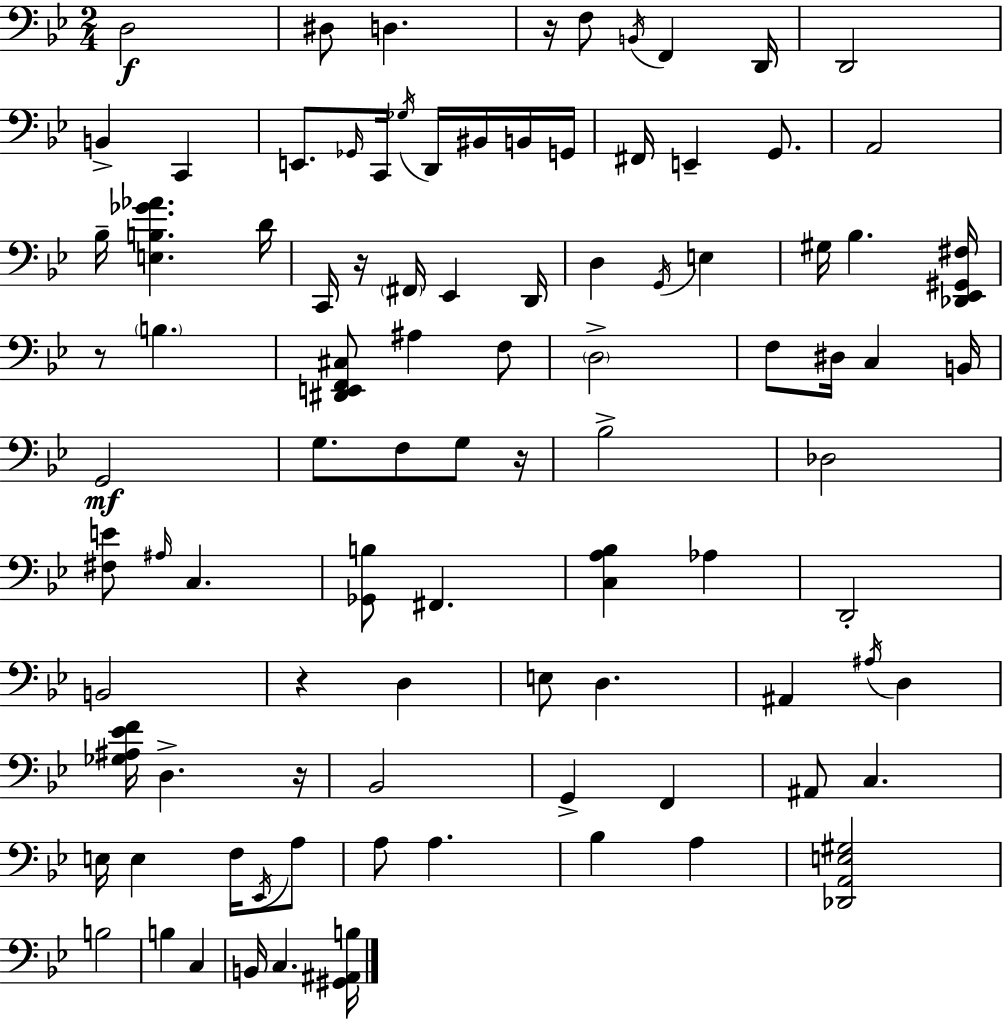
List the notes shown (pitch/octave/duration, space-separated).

D3/h D#3/e D3/q. R/s F3/e {B2/s} F2/q D2/s D2/h B2/q C2/q E2/e. {Gb2/s} C2/s {Gb3/s} D2/s B#2/s B2/s G2/s F#2/s E2/q G2/e. A2/h Bb3/s [E3,B3,Gb4,Ab4]/q. D4/s C2/s R/s F#2/s Eb2/q D2/s D3/q {G2/s} E3/q G#3/s Bb3/q. [Db2,Eb2,G#2,F#3]/s R/e B3/q. [D#2,E2,F2,C#3]/e A#3/q F3/e D3/h F3/e D#3/s C3/q B2/s G2/h G3/e. F3/e G3/e R/s Bb3/h Db3/h [F#3,E4]/e {A#3/s} C3/q. [Gb2,B3]/e F#2/q. [C3,A3,Bb3]/q Ab3/q D2/h B2/h R/q D3/q E3/e D3/q. A#2/q {A#3/s} D3/q [Gb3,A#3,Eb4,F4]/s D3/q. R/s Bb2/h G2/q F2/q A#2/e C3/q. E3/s E3/q F3/s {Eb2/s} A3/e A3/e A3/q. Bb3/q A3/q [Db2,A2,E3,G#3]/h B3/h B3/q C3/q B2/s C3/q. [G#2,A#2,B3]/s